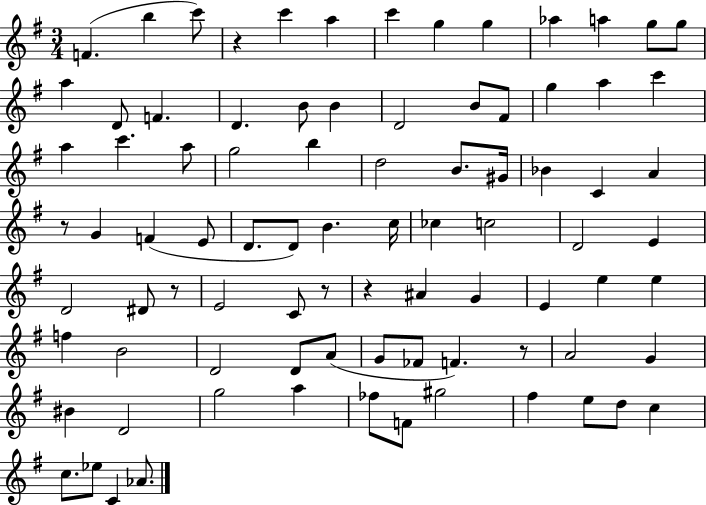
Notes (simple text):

F4/q. B5/q C6/e R/q C6/q A5/q C6/q G5/q G5/q Ab5/q A5/q G5/e G5/e A5/q D4/e F4/q. D4/q. B4/e B4/q D4/h B4/e F#4/e G5/q A5/q C6/q A5/q C6/q. A5/e G5/h B5/q D5/h B4/e. G#4/s Bb4/q C4/q A4/q R/e G4/q F4/q E4/e D4/e. D4/e B4/q. C5/s Cb5/q C5/h D4/h E4/q D4/h D#4/e R/e E4/h C4/e R/e R/q A#4/q G4/q E4/q E5/q E5/q F5/q B4/h D4/h D4/e A4/e G4/e Fb4/e F4/q. R/e A4/h G4/q B#4/q D4/h G5/h A5/q Fb5/e F4/e G#5/h F#5/q E5/e D5/e C5/q C5/e. Eb5/e C4/q Ab4/e.